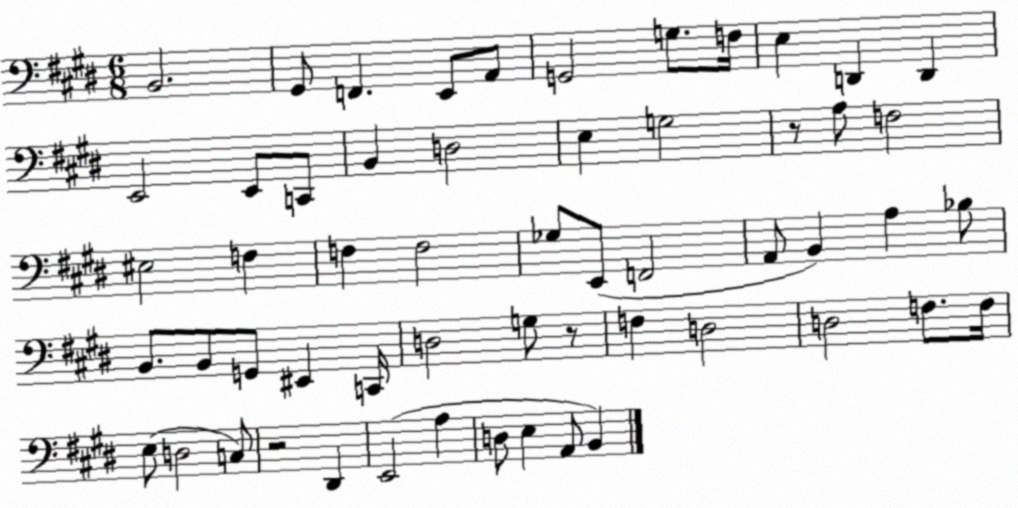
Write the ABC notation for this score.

X:1
T:
M:6/8
L:1/8
K:E clef=bass
B,,6 | G,, =F,,3 E,, A,, | =G,,4 =G,3/2 =F,/2 | E,2 =D,,2 =D,,2 |
E,,4 E,, =C,, | B,,2 =D,4 | E,2 =G,4 | z A, =F,4 |
^E,4 =F,2 | =F,2 =F,4 | _G, (E,, =F,,4 | A,, B,,2) A,2 _B, |
B,,3/2 B,, =G,, ^E,,2 =C,,/2 | =D,4 =G, z | =F,2 =D,4 | =D,4 =F,3/2 =F,/2 |
(E, =D,4 =C,) | z4 D,,2 | (E,,4 A,2 | =D, E,2 A,, B,,2) |]